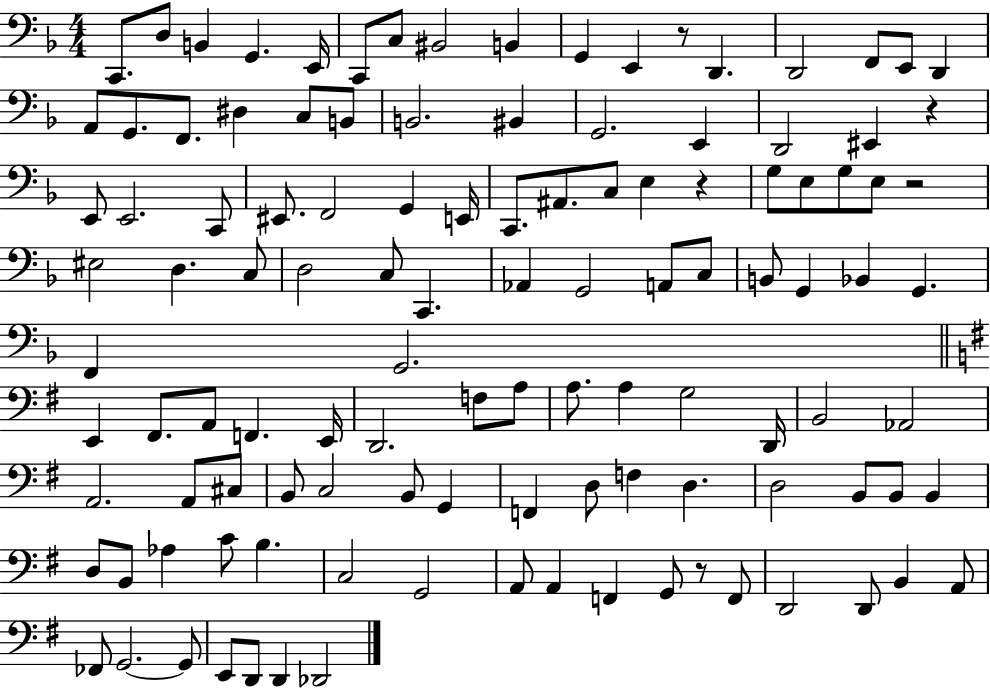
C2/e. D3/e B2/q G2/q. E2/s C2/e C3/e B#2/h B2/q G2/q E2/q R/e D2/q. D2/h F2/e E2/e D2/q A2/e G2/e. F2/e. D#3/q C3/e B2/e B2/h. B#2/q G2/h. E2/q D2/h E#2/q R/q E2/e E2/h. C2/e E#2/e. F2/h G2/q E2/s C2/e. A#2/e. C3/e E3/q R/q G3/e E3/e G3/e E3/e R/h E#3/h D3/q. C3/e D3/h C3/e C2/q. Ab2/q G2/h A2/e C3/e B2/e G2/q Bb2/q G2/q. F2/q G2/h. E2/q F#2/e. A2/e F2/q. E2/s D2/h. F3/e A3/e A3/e. A3/q G3/h D2/s B2/h Ab2/h A2/h. A2/e C#3/e B2/e C3/h B2/e G2/q F2/q D3/e F3/q D3/q. D3/h B2/e B2/e B2/q D3/e B2/e Ab3/q C4/e B3/q. C3/h G2/h A2/e A2/q F2/q G2/e R/e F2/e D2/h D2/e B2/q A2/e Fb2/e G2/h. G2/e E2/e D2/e D2/q Db2/h